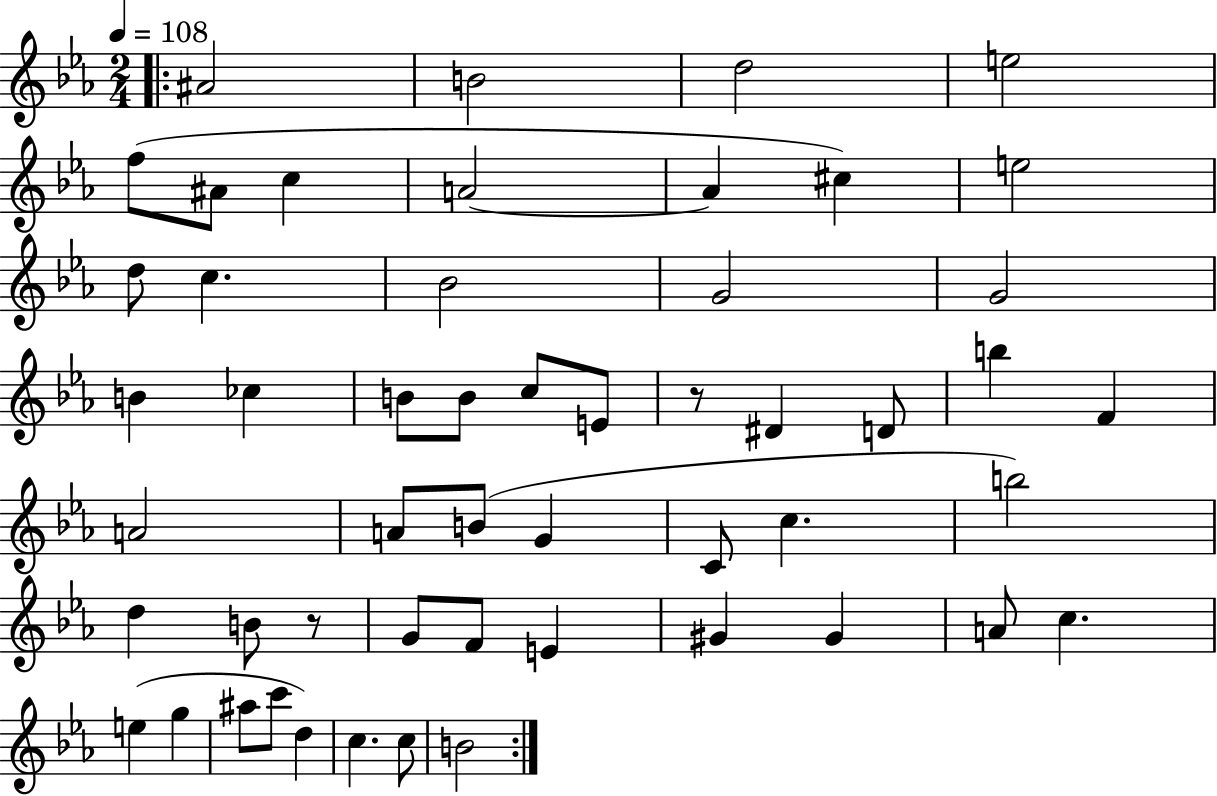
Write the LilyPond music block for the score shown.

{
  \clef treble
  \numericTimeSignature
  \time 2/4
  \key ees \major
  \tempo 4 = 108
  \repeat volta 2 { \bar ".|:" ais'2 | b'2 | d''2 | e''2 | \break f''8( ais'8 c''4 | a'2~ | a'4 cis''4) | e''2 | \break d''8 c''4. | bes'2 | g'2 | g'2 | \break b'4 ces''4 | b'8 b'8 c''8 e'8 | r8 dis'4 d'8 | b''4 f'4 | \break a'2 | a'8 b'8( g'4 | c'8 c''4. | b''2) | \break d''4 b'8 r8 | g'8 f'8 e'4 | gis'4 gis'4 | a'8 c''4. | \break e''4( g''4 | ais''8 c'''8 d''4) | c''4. c''8 | b'2 | \break }
}